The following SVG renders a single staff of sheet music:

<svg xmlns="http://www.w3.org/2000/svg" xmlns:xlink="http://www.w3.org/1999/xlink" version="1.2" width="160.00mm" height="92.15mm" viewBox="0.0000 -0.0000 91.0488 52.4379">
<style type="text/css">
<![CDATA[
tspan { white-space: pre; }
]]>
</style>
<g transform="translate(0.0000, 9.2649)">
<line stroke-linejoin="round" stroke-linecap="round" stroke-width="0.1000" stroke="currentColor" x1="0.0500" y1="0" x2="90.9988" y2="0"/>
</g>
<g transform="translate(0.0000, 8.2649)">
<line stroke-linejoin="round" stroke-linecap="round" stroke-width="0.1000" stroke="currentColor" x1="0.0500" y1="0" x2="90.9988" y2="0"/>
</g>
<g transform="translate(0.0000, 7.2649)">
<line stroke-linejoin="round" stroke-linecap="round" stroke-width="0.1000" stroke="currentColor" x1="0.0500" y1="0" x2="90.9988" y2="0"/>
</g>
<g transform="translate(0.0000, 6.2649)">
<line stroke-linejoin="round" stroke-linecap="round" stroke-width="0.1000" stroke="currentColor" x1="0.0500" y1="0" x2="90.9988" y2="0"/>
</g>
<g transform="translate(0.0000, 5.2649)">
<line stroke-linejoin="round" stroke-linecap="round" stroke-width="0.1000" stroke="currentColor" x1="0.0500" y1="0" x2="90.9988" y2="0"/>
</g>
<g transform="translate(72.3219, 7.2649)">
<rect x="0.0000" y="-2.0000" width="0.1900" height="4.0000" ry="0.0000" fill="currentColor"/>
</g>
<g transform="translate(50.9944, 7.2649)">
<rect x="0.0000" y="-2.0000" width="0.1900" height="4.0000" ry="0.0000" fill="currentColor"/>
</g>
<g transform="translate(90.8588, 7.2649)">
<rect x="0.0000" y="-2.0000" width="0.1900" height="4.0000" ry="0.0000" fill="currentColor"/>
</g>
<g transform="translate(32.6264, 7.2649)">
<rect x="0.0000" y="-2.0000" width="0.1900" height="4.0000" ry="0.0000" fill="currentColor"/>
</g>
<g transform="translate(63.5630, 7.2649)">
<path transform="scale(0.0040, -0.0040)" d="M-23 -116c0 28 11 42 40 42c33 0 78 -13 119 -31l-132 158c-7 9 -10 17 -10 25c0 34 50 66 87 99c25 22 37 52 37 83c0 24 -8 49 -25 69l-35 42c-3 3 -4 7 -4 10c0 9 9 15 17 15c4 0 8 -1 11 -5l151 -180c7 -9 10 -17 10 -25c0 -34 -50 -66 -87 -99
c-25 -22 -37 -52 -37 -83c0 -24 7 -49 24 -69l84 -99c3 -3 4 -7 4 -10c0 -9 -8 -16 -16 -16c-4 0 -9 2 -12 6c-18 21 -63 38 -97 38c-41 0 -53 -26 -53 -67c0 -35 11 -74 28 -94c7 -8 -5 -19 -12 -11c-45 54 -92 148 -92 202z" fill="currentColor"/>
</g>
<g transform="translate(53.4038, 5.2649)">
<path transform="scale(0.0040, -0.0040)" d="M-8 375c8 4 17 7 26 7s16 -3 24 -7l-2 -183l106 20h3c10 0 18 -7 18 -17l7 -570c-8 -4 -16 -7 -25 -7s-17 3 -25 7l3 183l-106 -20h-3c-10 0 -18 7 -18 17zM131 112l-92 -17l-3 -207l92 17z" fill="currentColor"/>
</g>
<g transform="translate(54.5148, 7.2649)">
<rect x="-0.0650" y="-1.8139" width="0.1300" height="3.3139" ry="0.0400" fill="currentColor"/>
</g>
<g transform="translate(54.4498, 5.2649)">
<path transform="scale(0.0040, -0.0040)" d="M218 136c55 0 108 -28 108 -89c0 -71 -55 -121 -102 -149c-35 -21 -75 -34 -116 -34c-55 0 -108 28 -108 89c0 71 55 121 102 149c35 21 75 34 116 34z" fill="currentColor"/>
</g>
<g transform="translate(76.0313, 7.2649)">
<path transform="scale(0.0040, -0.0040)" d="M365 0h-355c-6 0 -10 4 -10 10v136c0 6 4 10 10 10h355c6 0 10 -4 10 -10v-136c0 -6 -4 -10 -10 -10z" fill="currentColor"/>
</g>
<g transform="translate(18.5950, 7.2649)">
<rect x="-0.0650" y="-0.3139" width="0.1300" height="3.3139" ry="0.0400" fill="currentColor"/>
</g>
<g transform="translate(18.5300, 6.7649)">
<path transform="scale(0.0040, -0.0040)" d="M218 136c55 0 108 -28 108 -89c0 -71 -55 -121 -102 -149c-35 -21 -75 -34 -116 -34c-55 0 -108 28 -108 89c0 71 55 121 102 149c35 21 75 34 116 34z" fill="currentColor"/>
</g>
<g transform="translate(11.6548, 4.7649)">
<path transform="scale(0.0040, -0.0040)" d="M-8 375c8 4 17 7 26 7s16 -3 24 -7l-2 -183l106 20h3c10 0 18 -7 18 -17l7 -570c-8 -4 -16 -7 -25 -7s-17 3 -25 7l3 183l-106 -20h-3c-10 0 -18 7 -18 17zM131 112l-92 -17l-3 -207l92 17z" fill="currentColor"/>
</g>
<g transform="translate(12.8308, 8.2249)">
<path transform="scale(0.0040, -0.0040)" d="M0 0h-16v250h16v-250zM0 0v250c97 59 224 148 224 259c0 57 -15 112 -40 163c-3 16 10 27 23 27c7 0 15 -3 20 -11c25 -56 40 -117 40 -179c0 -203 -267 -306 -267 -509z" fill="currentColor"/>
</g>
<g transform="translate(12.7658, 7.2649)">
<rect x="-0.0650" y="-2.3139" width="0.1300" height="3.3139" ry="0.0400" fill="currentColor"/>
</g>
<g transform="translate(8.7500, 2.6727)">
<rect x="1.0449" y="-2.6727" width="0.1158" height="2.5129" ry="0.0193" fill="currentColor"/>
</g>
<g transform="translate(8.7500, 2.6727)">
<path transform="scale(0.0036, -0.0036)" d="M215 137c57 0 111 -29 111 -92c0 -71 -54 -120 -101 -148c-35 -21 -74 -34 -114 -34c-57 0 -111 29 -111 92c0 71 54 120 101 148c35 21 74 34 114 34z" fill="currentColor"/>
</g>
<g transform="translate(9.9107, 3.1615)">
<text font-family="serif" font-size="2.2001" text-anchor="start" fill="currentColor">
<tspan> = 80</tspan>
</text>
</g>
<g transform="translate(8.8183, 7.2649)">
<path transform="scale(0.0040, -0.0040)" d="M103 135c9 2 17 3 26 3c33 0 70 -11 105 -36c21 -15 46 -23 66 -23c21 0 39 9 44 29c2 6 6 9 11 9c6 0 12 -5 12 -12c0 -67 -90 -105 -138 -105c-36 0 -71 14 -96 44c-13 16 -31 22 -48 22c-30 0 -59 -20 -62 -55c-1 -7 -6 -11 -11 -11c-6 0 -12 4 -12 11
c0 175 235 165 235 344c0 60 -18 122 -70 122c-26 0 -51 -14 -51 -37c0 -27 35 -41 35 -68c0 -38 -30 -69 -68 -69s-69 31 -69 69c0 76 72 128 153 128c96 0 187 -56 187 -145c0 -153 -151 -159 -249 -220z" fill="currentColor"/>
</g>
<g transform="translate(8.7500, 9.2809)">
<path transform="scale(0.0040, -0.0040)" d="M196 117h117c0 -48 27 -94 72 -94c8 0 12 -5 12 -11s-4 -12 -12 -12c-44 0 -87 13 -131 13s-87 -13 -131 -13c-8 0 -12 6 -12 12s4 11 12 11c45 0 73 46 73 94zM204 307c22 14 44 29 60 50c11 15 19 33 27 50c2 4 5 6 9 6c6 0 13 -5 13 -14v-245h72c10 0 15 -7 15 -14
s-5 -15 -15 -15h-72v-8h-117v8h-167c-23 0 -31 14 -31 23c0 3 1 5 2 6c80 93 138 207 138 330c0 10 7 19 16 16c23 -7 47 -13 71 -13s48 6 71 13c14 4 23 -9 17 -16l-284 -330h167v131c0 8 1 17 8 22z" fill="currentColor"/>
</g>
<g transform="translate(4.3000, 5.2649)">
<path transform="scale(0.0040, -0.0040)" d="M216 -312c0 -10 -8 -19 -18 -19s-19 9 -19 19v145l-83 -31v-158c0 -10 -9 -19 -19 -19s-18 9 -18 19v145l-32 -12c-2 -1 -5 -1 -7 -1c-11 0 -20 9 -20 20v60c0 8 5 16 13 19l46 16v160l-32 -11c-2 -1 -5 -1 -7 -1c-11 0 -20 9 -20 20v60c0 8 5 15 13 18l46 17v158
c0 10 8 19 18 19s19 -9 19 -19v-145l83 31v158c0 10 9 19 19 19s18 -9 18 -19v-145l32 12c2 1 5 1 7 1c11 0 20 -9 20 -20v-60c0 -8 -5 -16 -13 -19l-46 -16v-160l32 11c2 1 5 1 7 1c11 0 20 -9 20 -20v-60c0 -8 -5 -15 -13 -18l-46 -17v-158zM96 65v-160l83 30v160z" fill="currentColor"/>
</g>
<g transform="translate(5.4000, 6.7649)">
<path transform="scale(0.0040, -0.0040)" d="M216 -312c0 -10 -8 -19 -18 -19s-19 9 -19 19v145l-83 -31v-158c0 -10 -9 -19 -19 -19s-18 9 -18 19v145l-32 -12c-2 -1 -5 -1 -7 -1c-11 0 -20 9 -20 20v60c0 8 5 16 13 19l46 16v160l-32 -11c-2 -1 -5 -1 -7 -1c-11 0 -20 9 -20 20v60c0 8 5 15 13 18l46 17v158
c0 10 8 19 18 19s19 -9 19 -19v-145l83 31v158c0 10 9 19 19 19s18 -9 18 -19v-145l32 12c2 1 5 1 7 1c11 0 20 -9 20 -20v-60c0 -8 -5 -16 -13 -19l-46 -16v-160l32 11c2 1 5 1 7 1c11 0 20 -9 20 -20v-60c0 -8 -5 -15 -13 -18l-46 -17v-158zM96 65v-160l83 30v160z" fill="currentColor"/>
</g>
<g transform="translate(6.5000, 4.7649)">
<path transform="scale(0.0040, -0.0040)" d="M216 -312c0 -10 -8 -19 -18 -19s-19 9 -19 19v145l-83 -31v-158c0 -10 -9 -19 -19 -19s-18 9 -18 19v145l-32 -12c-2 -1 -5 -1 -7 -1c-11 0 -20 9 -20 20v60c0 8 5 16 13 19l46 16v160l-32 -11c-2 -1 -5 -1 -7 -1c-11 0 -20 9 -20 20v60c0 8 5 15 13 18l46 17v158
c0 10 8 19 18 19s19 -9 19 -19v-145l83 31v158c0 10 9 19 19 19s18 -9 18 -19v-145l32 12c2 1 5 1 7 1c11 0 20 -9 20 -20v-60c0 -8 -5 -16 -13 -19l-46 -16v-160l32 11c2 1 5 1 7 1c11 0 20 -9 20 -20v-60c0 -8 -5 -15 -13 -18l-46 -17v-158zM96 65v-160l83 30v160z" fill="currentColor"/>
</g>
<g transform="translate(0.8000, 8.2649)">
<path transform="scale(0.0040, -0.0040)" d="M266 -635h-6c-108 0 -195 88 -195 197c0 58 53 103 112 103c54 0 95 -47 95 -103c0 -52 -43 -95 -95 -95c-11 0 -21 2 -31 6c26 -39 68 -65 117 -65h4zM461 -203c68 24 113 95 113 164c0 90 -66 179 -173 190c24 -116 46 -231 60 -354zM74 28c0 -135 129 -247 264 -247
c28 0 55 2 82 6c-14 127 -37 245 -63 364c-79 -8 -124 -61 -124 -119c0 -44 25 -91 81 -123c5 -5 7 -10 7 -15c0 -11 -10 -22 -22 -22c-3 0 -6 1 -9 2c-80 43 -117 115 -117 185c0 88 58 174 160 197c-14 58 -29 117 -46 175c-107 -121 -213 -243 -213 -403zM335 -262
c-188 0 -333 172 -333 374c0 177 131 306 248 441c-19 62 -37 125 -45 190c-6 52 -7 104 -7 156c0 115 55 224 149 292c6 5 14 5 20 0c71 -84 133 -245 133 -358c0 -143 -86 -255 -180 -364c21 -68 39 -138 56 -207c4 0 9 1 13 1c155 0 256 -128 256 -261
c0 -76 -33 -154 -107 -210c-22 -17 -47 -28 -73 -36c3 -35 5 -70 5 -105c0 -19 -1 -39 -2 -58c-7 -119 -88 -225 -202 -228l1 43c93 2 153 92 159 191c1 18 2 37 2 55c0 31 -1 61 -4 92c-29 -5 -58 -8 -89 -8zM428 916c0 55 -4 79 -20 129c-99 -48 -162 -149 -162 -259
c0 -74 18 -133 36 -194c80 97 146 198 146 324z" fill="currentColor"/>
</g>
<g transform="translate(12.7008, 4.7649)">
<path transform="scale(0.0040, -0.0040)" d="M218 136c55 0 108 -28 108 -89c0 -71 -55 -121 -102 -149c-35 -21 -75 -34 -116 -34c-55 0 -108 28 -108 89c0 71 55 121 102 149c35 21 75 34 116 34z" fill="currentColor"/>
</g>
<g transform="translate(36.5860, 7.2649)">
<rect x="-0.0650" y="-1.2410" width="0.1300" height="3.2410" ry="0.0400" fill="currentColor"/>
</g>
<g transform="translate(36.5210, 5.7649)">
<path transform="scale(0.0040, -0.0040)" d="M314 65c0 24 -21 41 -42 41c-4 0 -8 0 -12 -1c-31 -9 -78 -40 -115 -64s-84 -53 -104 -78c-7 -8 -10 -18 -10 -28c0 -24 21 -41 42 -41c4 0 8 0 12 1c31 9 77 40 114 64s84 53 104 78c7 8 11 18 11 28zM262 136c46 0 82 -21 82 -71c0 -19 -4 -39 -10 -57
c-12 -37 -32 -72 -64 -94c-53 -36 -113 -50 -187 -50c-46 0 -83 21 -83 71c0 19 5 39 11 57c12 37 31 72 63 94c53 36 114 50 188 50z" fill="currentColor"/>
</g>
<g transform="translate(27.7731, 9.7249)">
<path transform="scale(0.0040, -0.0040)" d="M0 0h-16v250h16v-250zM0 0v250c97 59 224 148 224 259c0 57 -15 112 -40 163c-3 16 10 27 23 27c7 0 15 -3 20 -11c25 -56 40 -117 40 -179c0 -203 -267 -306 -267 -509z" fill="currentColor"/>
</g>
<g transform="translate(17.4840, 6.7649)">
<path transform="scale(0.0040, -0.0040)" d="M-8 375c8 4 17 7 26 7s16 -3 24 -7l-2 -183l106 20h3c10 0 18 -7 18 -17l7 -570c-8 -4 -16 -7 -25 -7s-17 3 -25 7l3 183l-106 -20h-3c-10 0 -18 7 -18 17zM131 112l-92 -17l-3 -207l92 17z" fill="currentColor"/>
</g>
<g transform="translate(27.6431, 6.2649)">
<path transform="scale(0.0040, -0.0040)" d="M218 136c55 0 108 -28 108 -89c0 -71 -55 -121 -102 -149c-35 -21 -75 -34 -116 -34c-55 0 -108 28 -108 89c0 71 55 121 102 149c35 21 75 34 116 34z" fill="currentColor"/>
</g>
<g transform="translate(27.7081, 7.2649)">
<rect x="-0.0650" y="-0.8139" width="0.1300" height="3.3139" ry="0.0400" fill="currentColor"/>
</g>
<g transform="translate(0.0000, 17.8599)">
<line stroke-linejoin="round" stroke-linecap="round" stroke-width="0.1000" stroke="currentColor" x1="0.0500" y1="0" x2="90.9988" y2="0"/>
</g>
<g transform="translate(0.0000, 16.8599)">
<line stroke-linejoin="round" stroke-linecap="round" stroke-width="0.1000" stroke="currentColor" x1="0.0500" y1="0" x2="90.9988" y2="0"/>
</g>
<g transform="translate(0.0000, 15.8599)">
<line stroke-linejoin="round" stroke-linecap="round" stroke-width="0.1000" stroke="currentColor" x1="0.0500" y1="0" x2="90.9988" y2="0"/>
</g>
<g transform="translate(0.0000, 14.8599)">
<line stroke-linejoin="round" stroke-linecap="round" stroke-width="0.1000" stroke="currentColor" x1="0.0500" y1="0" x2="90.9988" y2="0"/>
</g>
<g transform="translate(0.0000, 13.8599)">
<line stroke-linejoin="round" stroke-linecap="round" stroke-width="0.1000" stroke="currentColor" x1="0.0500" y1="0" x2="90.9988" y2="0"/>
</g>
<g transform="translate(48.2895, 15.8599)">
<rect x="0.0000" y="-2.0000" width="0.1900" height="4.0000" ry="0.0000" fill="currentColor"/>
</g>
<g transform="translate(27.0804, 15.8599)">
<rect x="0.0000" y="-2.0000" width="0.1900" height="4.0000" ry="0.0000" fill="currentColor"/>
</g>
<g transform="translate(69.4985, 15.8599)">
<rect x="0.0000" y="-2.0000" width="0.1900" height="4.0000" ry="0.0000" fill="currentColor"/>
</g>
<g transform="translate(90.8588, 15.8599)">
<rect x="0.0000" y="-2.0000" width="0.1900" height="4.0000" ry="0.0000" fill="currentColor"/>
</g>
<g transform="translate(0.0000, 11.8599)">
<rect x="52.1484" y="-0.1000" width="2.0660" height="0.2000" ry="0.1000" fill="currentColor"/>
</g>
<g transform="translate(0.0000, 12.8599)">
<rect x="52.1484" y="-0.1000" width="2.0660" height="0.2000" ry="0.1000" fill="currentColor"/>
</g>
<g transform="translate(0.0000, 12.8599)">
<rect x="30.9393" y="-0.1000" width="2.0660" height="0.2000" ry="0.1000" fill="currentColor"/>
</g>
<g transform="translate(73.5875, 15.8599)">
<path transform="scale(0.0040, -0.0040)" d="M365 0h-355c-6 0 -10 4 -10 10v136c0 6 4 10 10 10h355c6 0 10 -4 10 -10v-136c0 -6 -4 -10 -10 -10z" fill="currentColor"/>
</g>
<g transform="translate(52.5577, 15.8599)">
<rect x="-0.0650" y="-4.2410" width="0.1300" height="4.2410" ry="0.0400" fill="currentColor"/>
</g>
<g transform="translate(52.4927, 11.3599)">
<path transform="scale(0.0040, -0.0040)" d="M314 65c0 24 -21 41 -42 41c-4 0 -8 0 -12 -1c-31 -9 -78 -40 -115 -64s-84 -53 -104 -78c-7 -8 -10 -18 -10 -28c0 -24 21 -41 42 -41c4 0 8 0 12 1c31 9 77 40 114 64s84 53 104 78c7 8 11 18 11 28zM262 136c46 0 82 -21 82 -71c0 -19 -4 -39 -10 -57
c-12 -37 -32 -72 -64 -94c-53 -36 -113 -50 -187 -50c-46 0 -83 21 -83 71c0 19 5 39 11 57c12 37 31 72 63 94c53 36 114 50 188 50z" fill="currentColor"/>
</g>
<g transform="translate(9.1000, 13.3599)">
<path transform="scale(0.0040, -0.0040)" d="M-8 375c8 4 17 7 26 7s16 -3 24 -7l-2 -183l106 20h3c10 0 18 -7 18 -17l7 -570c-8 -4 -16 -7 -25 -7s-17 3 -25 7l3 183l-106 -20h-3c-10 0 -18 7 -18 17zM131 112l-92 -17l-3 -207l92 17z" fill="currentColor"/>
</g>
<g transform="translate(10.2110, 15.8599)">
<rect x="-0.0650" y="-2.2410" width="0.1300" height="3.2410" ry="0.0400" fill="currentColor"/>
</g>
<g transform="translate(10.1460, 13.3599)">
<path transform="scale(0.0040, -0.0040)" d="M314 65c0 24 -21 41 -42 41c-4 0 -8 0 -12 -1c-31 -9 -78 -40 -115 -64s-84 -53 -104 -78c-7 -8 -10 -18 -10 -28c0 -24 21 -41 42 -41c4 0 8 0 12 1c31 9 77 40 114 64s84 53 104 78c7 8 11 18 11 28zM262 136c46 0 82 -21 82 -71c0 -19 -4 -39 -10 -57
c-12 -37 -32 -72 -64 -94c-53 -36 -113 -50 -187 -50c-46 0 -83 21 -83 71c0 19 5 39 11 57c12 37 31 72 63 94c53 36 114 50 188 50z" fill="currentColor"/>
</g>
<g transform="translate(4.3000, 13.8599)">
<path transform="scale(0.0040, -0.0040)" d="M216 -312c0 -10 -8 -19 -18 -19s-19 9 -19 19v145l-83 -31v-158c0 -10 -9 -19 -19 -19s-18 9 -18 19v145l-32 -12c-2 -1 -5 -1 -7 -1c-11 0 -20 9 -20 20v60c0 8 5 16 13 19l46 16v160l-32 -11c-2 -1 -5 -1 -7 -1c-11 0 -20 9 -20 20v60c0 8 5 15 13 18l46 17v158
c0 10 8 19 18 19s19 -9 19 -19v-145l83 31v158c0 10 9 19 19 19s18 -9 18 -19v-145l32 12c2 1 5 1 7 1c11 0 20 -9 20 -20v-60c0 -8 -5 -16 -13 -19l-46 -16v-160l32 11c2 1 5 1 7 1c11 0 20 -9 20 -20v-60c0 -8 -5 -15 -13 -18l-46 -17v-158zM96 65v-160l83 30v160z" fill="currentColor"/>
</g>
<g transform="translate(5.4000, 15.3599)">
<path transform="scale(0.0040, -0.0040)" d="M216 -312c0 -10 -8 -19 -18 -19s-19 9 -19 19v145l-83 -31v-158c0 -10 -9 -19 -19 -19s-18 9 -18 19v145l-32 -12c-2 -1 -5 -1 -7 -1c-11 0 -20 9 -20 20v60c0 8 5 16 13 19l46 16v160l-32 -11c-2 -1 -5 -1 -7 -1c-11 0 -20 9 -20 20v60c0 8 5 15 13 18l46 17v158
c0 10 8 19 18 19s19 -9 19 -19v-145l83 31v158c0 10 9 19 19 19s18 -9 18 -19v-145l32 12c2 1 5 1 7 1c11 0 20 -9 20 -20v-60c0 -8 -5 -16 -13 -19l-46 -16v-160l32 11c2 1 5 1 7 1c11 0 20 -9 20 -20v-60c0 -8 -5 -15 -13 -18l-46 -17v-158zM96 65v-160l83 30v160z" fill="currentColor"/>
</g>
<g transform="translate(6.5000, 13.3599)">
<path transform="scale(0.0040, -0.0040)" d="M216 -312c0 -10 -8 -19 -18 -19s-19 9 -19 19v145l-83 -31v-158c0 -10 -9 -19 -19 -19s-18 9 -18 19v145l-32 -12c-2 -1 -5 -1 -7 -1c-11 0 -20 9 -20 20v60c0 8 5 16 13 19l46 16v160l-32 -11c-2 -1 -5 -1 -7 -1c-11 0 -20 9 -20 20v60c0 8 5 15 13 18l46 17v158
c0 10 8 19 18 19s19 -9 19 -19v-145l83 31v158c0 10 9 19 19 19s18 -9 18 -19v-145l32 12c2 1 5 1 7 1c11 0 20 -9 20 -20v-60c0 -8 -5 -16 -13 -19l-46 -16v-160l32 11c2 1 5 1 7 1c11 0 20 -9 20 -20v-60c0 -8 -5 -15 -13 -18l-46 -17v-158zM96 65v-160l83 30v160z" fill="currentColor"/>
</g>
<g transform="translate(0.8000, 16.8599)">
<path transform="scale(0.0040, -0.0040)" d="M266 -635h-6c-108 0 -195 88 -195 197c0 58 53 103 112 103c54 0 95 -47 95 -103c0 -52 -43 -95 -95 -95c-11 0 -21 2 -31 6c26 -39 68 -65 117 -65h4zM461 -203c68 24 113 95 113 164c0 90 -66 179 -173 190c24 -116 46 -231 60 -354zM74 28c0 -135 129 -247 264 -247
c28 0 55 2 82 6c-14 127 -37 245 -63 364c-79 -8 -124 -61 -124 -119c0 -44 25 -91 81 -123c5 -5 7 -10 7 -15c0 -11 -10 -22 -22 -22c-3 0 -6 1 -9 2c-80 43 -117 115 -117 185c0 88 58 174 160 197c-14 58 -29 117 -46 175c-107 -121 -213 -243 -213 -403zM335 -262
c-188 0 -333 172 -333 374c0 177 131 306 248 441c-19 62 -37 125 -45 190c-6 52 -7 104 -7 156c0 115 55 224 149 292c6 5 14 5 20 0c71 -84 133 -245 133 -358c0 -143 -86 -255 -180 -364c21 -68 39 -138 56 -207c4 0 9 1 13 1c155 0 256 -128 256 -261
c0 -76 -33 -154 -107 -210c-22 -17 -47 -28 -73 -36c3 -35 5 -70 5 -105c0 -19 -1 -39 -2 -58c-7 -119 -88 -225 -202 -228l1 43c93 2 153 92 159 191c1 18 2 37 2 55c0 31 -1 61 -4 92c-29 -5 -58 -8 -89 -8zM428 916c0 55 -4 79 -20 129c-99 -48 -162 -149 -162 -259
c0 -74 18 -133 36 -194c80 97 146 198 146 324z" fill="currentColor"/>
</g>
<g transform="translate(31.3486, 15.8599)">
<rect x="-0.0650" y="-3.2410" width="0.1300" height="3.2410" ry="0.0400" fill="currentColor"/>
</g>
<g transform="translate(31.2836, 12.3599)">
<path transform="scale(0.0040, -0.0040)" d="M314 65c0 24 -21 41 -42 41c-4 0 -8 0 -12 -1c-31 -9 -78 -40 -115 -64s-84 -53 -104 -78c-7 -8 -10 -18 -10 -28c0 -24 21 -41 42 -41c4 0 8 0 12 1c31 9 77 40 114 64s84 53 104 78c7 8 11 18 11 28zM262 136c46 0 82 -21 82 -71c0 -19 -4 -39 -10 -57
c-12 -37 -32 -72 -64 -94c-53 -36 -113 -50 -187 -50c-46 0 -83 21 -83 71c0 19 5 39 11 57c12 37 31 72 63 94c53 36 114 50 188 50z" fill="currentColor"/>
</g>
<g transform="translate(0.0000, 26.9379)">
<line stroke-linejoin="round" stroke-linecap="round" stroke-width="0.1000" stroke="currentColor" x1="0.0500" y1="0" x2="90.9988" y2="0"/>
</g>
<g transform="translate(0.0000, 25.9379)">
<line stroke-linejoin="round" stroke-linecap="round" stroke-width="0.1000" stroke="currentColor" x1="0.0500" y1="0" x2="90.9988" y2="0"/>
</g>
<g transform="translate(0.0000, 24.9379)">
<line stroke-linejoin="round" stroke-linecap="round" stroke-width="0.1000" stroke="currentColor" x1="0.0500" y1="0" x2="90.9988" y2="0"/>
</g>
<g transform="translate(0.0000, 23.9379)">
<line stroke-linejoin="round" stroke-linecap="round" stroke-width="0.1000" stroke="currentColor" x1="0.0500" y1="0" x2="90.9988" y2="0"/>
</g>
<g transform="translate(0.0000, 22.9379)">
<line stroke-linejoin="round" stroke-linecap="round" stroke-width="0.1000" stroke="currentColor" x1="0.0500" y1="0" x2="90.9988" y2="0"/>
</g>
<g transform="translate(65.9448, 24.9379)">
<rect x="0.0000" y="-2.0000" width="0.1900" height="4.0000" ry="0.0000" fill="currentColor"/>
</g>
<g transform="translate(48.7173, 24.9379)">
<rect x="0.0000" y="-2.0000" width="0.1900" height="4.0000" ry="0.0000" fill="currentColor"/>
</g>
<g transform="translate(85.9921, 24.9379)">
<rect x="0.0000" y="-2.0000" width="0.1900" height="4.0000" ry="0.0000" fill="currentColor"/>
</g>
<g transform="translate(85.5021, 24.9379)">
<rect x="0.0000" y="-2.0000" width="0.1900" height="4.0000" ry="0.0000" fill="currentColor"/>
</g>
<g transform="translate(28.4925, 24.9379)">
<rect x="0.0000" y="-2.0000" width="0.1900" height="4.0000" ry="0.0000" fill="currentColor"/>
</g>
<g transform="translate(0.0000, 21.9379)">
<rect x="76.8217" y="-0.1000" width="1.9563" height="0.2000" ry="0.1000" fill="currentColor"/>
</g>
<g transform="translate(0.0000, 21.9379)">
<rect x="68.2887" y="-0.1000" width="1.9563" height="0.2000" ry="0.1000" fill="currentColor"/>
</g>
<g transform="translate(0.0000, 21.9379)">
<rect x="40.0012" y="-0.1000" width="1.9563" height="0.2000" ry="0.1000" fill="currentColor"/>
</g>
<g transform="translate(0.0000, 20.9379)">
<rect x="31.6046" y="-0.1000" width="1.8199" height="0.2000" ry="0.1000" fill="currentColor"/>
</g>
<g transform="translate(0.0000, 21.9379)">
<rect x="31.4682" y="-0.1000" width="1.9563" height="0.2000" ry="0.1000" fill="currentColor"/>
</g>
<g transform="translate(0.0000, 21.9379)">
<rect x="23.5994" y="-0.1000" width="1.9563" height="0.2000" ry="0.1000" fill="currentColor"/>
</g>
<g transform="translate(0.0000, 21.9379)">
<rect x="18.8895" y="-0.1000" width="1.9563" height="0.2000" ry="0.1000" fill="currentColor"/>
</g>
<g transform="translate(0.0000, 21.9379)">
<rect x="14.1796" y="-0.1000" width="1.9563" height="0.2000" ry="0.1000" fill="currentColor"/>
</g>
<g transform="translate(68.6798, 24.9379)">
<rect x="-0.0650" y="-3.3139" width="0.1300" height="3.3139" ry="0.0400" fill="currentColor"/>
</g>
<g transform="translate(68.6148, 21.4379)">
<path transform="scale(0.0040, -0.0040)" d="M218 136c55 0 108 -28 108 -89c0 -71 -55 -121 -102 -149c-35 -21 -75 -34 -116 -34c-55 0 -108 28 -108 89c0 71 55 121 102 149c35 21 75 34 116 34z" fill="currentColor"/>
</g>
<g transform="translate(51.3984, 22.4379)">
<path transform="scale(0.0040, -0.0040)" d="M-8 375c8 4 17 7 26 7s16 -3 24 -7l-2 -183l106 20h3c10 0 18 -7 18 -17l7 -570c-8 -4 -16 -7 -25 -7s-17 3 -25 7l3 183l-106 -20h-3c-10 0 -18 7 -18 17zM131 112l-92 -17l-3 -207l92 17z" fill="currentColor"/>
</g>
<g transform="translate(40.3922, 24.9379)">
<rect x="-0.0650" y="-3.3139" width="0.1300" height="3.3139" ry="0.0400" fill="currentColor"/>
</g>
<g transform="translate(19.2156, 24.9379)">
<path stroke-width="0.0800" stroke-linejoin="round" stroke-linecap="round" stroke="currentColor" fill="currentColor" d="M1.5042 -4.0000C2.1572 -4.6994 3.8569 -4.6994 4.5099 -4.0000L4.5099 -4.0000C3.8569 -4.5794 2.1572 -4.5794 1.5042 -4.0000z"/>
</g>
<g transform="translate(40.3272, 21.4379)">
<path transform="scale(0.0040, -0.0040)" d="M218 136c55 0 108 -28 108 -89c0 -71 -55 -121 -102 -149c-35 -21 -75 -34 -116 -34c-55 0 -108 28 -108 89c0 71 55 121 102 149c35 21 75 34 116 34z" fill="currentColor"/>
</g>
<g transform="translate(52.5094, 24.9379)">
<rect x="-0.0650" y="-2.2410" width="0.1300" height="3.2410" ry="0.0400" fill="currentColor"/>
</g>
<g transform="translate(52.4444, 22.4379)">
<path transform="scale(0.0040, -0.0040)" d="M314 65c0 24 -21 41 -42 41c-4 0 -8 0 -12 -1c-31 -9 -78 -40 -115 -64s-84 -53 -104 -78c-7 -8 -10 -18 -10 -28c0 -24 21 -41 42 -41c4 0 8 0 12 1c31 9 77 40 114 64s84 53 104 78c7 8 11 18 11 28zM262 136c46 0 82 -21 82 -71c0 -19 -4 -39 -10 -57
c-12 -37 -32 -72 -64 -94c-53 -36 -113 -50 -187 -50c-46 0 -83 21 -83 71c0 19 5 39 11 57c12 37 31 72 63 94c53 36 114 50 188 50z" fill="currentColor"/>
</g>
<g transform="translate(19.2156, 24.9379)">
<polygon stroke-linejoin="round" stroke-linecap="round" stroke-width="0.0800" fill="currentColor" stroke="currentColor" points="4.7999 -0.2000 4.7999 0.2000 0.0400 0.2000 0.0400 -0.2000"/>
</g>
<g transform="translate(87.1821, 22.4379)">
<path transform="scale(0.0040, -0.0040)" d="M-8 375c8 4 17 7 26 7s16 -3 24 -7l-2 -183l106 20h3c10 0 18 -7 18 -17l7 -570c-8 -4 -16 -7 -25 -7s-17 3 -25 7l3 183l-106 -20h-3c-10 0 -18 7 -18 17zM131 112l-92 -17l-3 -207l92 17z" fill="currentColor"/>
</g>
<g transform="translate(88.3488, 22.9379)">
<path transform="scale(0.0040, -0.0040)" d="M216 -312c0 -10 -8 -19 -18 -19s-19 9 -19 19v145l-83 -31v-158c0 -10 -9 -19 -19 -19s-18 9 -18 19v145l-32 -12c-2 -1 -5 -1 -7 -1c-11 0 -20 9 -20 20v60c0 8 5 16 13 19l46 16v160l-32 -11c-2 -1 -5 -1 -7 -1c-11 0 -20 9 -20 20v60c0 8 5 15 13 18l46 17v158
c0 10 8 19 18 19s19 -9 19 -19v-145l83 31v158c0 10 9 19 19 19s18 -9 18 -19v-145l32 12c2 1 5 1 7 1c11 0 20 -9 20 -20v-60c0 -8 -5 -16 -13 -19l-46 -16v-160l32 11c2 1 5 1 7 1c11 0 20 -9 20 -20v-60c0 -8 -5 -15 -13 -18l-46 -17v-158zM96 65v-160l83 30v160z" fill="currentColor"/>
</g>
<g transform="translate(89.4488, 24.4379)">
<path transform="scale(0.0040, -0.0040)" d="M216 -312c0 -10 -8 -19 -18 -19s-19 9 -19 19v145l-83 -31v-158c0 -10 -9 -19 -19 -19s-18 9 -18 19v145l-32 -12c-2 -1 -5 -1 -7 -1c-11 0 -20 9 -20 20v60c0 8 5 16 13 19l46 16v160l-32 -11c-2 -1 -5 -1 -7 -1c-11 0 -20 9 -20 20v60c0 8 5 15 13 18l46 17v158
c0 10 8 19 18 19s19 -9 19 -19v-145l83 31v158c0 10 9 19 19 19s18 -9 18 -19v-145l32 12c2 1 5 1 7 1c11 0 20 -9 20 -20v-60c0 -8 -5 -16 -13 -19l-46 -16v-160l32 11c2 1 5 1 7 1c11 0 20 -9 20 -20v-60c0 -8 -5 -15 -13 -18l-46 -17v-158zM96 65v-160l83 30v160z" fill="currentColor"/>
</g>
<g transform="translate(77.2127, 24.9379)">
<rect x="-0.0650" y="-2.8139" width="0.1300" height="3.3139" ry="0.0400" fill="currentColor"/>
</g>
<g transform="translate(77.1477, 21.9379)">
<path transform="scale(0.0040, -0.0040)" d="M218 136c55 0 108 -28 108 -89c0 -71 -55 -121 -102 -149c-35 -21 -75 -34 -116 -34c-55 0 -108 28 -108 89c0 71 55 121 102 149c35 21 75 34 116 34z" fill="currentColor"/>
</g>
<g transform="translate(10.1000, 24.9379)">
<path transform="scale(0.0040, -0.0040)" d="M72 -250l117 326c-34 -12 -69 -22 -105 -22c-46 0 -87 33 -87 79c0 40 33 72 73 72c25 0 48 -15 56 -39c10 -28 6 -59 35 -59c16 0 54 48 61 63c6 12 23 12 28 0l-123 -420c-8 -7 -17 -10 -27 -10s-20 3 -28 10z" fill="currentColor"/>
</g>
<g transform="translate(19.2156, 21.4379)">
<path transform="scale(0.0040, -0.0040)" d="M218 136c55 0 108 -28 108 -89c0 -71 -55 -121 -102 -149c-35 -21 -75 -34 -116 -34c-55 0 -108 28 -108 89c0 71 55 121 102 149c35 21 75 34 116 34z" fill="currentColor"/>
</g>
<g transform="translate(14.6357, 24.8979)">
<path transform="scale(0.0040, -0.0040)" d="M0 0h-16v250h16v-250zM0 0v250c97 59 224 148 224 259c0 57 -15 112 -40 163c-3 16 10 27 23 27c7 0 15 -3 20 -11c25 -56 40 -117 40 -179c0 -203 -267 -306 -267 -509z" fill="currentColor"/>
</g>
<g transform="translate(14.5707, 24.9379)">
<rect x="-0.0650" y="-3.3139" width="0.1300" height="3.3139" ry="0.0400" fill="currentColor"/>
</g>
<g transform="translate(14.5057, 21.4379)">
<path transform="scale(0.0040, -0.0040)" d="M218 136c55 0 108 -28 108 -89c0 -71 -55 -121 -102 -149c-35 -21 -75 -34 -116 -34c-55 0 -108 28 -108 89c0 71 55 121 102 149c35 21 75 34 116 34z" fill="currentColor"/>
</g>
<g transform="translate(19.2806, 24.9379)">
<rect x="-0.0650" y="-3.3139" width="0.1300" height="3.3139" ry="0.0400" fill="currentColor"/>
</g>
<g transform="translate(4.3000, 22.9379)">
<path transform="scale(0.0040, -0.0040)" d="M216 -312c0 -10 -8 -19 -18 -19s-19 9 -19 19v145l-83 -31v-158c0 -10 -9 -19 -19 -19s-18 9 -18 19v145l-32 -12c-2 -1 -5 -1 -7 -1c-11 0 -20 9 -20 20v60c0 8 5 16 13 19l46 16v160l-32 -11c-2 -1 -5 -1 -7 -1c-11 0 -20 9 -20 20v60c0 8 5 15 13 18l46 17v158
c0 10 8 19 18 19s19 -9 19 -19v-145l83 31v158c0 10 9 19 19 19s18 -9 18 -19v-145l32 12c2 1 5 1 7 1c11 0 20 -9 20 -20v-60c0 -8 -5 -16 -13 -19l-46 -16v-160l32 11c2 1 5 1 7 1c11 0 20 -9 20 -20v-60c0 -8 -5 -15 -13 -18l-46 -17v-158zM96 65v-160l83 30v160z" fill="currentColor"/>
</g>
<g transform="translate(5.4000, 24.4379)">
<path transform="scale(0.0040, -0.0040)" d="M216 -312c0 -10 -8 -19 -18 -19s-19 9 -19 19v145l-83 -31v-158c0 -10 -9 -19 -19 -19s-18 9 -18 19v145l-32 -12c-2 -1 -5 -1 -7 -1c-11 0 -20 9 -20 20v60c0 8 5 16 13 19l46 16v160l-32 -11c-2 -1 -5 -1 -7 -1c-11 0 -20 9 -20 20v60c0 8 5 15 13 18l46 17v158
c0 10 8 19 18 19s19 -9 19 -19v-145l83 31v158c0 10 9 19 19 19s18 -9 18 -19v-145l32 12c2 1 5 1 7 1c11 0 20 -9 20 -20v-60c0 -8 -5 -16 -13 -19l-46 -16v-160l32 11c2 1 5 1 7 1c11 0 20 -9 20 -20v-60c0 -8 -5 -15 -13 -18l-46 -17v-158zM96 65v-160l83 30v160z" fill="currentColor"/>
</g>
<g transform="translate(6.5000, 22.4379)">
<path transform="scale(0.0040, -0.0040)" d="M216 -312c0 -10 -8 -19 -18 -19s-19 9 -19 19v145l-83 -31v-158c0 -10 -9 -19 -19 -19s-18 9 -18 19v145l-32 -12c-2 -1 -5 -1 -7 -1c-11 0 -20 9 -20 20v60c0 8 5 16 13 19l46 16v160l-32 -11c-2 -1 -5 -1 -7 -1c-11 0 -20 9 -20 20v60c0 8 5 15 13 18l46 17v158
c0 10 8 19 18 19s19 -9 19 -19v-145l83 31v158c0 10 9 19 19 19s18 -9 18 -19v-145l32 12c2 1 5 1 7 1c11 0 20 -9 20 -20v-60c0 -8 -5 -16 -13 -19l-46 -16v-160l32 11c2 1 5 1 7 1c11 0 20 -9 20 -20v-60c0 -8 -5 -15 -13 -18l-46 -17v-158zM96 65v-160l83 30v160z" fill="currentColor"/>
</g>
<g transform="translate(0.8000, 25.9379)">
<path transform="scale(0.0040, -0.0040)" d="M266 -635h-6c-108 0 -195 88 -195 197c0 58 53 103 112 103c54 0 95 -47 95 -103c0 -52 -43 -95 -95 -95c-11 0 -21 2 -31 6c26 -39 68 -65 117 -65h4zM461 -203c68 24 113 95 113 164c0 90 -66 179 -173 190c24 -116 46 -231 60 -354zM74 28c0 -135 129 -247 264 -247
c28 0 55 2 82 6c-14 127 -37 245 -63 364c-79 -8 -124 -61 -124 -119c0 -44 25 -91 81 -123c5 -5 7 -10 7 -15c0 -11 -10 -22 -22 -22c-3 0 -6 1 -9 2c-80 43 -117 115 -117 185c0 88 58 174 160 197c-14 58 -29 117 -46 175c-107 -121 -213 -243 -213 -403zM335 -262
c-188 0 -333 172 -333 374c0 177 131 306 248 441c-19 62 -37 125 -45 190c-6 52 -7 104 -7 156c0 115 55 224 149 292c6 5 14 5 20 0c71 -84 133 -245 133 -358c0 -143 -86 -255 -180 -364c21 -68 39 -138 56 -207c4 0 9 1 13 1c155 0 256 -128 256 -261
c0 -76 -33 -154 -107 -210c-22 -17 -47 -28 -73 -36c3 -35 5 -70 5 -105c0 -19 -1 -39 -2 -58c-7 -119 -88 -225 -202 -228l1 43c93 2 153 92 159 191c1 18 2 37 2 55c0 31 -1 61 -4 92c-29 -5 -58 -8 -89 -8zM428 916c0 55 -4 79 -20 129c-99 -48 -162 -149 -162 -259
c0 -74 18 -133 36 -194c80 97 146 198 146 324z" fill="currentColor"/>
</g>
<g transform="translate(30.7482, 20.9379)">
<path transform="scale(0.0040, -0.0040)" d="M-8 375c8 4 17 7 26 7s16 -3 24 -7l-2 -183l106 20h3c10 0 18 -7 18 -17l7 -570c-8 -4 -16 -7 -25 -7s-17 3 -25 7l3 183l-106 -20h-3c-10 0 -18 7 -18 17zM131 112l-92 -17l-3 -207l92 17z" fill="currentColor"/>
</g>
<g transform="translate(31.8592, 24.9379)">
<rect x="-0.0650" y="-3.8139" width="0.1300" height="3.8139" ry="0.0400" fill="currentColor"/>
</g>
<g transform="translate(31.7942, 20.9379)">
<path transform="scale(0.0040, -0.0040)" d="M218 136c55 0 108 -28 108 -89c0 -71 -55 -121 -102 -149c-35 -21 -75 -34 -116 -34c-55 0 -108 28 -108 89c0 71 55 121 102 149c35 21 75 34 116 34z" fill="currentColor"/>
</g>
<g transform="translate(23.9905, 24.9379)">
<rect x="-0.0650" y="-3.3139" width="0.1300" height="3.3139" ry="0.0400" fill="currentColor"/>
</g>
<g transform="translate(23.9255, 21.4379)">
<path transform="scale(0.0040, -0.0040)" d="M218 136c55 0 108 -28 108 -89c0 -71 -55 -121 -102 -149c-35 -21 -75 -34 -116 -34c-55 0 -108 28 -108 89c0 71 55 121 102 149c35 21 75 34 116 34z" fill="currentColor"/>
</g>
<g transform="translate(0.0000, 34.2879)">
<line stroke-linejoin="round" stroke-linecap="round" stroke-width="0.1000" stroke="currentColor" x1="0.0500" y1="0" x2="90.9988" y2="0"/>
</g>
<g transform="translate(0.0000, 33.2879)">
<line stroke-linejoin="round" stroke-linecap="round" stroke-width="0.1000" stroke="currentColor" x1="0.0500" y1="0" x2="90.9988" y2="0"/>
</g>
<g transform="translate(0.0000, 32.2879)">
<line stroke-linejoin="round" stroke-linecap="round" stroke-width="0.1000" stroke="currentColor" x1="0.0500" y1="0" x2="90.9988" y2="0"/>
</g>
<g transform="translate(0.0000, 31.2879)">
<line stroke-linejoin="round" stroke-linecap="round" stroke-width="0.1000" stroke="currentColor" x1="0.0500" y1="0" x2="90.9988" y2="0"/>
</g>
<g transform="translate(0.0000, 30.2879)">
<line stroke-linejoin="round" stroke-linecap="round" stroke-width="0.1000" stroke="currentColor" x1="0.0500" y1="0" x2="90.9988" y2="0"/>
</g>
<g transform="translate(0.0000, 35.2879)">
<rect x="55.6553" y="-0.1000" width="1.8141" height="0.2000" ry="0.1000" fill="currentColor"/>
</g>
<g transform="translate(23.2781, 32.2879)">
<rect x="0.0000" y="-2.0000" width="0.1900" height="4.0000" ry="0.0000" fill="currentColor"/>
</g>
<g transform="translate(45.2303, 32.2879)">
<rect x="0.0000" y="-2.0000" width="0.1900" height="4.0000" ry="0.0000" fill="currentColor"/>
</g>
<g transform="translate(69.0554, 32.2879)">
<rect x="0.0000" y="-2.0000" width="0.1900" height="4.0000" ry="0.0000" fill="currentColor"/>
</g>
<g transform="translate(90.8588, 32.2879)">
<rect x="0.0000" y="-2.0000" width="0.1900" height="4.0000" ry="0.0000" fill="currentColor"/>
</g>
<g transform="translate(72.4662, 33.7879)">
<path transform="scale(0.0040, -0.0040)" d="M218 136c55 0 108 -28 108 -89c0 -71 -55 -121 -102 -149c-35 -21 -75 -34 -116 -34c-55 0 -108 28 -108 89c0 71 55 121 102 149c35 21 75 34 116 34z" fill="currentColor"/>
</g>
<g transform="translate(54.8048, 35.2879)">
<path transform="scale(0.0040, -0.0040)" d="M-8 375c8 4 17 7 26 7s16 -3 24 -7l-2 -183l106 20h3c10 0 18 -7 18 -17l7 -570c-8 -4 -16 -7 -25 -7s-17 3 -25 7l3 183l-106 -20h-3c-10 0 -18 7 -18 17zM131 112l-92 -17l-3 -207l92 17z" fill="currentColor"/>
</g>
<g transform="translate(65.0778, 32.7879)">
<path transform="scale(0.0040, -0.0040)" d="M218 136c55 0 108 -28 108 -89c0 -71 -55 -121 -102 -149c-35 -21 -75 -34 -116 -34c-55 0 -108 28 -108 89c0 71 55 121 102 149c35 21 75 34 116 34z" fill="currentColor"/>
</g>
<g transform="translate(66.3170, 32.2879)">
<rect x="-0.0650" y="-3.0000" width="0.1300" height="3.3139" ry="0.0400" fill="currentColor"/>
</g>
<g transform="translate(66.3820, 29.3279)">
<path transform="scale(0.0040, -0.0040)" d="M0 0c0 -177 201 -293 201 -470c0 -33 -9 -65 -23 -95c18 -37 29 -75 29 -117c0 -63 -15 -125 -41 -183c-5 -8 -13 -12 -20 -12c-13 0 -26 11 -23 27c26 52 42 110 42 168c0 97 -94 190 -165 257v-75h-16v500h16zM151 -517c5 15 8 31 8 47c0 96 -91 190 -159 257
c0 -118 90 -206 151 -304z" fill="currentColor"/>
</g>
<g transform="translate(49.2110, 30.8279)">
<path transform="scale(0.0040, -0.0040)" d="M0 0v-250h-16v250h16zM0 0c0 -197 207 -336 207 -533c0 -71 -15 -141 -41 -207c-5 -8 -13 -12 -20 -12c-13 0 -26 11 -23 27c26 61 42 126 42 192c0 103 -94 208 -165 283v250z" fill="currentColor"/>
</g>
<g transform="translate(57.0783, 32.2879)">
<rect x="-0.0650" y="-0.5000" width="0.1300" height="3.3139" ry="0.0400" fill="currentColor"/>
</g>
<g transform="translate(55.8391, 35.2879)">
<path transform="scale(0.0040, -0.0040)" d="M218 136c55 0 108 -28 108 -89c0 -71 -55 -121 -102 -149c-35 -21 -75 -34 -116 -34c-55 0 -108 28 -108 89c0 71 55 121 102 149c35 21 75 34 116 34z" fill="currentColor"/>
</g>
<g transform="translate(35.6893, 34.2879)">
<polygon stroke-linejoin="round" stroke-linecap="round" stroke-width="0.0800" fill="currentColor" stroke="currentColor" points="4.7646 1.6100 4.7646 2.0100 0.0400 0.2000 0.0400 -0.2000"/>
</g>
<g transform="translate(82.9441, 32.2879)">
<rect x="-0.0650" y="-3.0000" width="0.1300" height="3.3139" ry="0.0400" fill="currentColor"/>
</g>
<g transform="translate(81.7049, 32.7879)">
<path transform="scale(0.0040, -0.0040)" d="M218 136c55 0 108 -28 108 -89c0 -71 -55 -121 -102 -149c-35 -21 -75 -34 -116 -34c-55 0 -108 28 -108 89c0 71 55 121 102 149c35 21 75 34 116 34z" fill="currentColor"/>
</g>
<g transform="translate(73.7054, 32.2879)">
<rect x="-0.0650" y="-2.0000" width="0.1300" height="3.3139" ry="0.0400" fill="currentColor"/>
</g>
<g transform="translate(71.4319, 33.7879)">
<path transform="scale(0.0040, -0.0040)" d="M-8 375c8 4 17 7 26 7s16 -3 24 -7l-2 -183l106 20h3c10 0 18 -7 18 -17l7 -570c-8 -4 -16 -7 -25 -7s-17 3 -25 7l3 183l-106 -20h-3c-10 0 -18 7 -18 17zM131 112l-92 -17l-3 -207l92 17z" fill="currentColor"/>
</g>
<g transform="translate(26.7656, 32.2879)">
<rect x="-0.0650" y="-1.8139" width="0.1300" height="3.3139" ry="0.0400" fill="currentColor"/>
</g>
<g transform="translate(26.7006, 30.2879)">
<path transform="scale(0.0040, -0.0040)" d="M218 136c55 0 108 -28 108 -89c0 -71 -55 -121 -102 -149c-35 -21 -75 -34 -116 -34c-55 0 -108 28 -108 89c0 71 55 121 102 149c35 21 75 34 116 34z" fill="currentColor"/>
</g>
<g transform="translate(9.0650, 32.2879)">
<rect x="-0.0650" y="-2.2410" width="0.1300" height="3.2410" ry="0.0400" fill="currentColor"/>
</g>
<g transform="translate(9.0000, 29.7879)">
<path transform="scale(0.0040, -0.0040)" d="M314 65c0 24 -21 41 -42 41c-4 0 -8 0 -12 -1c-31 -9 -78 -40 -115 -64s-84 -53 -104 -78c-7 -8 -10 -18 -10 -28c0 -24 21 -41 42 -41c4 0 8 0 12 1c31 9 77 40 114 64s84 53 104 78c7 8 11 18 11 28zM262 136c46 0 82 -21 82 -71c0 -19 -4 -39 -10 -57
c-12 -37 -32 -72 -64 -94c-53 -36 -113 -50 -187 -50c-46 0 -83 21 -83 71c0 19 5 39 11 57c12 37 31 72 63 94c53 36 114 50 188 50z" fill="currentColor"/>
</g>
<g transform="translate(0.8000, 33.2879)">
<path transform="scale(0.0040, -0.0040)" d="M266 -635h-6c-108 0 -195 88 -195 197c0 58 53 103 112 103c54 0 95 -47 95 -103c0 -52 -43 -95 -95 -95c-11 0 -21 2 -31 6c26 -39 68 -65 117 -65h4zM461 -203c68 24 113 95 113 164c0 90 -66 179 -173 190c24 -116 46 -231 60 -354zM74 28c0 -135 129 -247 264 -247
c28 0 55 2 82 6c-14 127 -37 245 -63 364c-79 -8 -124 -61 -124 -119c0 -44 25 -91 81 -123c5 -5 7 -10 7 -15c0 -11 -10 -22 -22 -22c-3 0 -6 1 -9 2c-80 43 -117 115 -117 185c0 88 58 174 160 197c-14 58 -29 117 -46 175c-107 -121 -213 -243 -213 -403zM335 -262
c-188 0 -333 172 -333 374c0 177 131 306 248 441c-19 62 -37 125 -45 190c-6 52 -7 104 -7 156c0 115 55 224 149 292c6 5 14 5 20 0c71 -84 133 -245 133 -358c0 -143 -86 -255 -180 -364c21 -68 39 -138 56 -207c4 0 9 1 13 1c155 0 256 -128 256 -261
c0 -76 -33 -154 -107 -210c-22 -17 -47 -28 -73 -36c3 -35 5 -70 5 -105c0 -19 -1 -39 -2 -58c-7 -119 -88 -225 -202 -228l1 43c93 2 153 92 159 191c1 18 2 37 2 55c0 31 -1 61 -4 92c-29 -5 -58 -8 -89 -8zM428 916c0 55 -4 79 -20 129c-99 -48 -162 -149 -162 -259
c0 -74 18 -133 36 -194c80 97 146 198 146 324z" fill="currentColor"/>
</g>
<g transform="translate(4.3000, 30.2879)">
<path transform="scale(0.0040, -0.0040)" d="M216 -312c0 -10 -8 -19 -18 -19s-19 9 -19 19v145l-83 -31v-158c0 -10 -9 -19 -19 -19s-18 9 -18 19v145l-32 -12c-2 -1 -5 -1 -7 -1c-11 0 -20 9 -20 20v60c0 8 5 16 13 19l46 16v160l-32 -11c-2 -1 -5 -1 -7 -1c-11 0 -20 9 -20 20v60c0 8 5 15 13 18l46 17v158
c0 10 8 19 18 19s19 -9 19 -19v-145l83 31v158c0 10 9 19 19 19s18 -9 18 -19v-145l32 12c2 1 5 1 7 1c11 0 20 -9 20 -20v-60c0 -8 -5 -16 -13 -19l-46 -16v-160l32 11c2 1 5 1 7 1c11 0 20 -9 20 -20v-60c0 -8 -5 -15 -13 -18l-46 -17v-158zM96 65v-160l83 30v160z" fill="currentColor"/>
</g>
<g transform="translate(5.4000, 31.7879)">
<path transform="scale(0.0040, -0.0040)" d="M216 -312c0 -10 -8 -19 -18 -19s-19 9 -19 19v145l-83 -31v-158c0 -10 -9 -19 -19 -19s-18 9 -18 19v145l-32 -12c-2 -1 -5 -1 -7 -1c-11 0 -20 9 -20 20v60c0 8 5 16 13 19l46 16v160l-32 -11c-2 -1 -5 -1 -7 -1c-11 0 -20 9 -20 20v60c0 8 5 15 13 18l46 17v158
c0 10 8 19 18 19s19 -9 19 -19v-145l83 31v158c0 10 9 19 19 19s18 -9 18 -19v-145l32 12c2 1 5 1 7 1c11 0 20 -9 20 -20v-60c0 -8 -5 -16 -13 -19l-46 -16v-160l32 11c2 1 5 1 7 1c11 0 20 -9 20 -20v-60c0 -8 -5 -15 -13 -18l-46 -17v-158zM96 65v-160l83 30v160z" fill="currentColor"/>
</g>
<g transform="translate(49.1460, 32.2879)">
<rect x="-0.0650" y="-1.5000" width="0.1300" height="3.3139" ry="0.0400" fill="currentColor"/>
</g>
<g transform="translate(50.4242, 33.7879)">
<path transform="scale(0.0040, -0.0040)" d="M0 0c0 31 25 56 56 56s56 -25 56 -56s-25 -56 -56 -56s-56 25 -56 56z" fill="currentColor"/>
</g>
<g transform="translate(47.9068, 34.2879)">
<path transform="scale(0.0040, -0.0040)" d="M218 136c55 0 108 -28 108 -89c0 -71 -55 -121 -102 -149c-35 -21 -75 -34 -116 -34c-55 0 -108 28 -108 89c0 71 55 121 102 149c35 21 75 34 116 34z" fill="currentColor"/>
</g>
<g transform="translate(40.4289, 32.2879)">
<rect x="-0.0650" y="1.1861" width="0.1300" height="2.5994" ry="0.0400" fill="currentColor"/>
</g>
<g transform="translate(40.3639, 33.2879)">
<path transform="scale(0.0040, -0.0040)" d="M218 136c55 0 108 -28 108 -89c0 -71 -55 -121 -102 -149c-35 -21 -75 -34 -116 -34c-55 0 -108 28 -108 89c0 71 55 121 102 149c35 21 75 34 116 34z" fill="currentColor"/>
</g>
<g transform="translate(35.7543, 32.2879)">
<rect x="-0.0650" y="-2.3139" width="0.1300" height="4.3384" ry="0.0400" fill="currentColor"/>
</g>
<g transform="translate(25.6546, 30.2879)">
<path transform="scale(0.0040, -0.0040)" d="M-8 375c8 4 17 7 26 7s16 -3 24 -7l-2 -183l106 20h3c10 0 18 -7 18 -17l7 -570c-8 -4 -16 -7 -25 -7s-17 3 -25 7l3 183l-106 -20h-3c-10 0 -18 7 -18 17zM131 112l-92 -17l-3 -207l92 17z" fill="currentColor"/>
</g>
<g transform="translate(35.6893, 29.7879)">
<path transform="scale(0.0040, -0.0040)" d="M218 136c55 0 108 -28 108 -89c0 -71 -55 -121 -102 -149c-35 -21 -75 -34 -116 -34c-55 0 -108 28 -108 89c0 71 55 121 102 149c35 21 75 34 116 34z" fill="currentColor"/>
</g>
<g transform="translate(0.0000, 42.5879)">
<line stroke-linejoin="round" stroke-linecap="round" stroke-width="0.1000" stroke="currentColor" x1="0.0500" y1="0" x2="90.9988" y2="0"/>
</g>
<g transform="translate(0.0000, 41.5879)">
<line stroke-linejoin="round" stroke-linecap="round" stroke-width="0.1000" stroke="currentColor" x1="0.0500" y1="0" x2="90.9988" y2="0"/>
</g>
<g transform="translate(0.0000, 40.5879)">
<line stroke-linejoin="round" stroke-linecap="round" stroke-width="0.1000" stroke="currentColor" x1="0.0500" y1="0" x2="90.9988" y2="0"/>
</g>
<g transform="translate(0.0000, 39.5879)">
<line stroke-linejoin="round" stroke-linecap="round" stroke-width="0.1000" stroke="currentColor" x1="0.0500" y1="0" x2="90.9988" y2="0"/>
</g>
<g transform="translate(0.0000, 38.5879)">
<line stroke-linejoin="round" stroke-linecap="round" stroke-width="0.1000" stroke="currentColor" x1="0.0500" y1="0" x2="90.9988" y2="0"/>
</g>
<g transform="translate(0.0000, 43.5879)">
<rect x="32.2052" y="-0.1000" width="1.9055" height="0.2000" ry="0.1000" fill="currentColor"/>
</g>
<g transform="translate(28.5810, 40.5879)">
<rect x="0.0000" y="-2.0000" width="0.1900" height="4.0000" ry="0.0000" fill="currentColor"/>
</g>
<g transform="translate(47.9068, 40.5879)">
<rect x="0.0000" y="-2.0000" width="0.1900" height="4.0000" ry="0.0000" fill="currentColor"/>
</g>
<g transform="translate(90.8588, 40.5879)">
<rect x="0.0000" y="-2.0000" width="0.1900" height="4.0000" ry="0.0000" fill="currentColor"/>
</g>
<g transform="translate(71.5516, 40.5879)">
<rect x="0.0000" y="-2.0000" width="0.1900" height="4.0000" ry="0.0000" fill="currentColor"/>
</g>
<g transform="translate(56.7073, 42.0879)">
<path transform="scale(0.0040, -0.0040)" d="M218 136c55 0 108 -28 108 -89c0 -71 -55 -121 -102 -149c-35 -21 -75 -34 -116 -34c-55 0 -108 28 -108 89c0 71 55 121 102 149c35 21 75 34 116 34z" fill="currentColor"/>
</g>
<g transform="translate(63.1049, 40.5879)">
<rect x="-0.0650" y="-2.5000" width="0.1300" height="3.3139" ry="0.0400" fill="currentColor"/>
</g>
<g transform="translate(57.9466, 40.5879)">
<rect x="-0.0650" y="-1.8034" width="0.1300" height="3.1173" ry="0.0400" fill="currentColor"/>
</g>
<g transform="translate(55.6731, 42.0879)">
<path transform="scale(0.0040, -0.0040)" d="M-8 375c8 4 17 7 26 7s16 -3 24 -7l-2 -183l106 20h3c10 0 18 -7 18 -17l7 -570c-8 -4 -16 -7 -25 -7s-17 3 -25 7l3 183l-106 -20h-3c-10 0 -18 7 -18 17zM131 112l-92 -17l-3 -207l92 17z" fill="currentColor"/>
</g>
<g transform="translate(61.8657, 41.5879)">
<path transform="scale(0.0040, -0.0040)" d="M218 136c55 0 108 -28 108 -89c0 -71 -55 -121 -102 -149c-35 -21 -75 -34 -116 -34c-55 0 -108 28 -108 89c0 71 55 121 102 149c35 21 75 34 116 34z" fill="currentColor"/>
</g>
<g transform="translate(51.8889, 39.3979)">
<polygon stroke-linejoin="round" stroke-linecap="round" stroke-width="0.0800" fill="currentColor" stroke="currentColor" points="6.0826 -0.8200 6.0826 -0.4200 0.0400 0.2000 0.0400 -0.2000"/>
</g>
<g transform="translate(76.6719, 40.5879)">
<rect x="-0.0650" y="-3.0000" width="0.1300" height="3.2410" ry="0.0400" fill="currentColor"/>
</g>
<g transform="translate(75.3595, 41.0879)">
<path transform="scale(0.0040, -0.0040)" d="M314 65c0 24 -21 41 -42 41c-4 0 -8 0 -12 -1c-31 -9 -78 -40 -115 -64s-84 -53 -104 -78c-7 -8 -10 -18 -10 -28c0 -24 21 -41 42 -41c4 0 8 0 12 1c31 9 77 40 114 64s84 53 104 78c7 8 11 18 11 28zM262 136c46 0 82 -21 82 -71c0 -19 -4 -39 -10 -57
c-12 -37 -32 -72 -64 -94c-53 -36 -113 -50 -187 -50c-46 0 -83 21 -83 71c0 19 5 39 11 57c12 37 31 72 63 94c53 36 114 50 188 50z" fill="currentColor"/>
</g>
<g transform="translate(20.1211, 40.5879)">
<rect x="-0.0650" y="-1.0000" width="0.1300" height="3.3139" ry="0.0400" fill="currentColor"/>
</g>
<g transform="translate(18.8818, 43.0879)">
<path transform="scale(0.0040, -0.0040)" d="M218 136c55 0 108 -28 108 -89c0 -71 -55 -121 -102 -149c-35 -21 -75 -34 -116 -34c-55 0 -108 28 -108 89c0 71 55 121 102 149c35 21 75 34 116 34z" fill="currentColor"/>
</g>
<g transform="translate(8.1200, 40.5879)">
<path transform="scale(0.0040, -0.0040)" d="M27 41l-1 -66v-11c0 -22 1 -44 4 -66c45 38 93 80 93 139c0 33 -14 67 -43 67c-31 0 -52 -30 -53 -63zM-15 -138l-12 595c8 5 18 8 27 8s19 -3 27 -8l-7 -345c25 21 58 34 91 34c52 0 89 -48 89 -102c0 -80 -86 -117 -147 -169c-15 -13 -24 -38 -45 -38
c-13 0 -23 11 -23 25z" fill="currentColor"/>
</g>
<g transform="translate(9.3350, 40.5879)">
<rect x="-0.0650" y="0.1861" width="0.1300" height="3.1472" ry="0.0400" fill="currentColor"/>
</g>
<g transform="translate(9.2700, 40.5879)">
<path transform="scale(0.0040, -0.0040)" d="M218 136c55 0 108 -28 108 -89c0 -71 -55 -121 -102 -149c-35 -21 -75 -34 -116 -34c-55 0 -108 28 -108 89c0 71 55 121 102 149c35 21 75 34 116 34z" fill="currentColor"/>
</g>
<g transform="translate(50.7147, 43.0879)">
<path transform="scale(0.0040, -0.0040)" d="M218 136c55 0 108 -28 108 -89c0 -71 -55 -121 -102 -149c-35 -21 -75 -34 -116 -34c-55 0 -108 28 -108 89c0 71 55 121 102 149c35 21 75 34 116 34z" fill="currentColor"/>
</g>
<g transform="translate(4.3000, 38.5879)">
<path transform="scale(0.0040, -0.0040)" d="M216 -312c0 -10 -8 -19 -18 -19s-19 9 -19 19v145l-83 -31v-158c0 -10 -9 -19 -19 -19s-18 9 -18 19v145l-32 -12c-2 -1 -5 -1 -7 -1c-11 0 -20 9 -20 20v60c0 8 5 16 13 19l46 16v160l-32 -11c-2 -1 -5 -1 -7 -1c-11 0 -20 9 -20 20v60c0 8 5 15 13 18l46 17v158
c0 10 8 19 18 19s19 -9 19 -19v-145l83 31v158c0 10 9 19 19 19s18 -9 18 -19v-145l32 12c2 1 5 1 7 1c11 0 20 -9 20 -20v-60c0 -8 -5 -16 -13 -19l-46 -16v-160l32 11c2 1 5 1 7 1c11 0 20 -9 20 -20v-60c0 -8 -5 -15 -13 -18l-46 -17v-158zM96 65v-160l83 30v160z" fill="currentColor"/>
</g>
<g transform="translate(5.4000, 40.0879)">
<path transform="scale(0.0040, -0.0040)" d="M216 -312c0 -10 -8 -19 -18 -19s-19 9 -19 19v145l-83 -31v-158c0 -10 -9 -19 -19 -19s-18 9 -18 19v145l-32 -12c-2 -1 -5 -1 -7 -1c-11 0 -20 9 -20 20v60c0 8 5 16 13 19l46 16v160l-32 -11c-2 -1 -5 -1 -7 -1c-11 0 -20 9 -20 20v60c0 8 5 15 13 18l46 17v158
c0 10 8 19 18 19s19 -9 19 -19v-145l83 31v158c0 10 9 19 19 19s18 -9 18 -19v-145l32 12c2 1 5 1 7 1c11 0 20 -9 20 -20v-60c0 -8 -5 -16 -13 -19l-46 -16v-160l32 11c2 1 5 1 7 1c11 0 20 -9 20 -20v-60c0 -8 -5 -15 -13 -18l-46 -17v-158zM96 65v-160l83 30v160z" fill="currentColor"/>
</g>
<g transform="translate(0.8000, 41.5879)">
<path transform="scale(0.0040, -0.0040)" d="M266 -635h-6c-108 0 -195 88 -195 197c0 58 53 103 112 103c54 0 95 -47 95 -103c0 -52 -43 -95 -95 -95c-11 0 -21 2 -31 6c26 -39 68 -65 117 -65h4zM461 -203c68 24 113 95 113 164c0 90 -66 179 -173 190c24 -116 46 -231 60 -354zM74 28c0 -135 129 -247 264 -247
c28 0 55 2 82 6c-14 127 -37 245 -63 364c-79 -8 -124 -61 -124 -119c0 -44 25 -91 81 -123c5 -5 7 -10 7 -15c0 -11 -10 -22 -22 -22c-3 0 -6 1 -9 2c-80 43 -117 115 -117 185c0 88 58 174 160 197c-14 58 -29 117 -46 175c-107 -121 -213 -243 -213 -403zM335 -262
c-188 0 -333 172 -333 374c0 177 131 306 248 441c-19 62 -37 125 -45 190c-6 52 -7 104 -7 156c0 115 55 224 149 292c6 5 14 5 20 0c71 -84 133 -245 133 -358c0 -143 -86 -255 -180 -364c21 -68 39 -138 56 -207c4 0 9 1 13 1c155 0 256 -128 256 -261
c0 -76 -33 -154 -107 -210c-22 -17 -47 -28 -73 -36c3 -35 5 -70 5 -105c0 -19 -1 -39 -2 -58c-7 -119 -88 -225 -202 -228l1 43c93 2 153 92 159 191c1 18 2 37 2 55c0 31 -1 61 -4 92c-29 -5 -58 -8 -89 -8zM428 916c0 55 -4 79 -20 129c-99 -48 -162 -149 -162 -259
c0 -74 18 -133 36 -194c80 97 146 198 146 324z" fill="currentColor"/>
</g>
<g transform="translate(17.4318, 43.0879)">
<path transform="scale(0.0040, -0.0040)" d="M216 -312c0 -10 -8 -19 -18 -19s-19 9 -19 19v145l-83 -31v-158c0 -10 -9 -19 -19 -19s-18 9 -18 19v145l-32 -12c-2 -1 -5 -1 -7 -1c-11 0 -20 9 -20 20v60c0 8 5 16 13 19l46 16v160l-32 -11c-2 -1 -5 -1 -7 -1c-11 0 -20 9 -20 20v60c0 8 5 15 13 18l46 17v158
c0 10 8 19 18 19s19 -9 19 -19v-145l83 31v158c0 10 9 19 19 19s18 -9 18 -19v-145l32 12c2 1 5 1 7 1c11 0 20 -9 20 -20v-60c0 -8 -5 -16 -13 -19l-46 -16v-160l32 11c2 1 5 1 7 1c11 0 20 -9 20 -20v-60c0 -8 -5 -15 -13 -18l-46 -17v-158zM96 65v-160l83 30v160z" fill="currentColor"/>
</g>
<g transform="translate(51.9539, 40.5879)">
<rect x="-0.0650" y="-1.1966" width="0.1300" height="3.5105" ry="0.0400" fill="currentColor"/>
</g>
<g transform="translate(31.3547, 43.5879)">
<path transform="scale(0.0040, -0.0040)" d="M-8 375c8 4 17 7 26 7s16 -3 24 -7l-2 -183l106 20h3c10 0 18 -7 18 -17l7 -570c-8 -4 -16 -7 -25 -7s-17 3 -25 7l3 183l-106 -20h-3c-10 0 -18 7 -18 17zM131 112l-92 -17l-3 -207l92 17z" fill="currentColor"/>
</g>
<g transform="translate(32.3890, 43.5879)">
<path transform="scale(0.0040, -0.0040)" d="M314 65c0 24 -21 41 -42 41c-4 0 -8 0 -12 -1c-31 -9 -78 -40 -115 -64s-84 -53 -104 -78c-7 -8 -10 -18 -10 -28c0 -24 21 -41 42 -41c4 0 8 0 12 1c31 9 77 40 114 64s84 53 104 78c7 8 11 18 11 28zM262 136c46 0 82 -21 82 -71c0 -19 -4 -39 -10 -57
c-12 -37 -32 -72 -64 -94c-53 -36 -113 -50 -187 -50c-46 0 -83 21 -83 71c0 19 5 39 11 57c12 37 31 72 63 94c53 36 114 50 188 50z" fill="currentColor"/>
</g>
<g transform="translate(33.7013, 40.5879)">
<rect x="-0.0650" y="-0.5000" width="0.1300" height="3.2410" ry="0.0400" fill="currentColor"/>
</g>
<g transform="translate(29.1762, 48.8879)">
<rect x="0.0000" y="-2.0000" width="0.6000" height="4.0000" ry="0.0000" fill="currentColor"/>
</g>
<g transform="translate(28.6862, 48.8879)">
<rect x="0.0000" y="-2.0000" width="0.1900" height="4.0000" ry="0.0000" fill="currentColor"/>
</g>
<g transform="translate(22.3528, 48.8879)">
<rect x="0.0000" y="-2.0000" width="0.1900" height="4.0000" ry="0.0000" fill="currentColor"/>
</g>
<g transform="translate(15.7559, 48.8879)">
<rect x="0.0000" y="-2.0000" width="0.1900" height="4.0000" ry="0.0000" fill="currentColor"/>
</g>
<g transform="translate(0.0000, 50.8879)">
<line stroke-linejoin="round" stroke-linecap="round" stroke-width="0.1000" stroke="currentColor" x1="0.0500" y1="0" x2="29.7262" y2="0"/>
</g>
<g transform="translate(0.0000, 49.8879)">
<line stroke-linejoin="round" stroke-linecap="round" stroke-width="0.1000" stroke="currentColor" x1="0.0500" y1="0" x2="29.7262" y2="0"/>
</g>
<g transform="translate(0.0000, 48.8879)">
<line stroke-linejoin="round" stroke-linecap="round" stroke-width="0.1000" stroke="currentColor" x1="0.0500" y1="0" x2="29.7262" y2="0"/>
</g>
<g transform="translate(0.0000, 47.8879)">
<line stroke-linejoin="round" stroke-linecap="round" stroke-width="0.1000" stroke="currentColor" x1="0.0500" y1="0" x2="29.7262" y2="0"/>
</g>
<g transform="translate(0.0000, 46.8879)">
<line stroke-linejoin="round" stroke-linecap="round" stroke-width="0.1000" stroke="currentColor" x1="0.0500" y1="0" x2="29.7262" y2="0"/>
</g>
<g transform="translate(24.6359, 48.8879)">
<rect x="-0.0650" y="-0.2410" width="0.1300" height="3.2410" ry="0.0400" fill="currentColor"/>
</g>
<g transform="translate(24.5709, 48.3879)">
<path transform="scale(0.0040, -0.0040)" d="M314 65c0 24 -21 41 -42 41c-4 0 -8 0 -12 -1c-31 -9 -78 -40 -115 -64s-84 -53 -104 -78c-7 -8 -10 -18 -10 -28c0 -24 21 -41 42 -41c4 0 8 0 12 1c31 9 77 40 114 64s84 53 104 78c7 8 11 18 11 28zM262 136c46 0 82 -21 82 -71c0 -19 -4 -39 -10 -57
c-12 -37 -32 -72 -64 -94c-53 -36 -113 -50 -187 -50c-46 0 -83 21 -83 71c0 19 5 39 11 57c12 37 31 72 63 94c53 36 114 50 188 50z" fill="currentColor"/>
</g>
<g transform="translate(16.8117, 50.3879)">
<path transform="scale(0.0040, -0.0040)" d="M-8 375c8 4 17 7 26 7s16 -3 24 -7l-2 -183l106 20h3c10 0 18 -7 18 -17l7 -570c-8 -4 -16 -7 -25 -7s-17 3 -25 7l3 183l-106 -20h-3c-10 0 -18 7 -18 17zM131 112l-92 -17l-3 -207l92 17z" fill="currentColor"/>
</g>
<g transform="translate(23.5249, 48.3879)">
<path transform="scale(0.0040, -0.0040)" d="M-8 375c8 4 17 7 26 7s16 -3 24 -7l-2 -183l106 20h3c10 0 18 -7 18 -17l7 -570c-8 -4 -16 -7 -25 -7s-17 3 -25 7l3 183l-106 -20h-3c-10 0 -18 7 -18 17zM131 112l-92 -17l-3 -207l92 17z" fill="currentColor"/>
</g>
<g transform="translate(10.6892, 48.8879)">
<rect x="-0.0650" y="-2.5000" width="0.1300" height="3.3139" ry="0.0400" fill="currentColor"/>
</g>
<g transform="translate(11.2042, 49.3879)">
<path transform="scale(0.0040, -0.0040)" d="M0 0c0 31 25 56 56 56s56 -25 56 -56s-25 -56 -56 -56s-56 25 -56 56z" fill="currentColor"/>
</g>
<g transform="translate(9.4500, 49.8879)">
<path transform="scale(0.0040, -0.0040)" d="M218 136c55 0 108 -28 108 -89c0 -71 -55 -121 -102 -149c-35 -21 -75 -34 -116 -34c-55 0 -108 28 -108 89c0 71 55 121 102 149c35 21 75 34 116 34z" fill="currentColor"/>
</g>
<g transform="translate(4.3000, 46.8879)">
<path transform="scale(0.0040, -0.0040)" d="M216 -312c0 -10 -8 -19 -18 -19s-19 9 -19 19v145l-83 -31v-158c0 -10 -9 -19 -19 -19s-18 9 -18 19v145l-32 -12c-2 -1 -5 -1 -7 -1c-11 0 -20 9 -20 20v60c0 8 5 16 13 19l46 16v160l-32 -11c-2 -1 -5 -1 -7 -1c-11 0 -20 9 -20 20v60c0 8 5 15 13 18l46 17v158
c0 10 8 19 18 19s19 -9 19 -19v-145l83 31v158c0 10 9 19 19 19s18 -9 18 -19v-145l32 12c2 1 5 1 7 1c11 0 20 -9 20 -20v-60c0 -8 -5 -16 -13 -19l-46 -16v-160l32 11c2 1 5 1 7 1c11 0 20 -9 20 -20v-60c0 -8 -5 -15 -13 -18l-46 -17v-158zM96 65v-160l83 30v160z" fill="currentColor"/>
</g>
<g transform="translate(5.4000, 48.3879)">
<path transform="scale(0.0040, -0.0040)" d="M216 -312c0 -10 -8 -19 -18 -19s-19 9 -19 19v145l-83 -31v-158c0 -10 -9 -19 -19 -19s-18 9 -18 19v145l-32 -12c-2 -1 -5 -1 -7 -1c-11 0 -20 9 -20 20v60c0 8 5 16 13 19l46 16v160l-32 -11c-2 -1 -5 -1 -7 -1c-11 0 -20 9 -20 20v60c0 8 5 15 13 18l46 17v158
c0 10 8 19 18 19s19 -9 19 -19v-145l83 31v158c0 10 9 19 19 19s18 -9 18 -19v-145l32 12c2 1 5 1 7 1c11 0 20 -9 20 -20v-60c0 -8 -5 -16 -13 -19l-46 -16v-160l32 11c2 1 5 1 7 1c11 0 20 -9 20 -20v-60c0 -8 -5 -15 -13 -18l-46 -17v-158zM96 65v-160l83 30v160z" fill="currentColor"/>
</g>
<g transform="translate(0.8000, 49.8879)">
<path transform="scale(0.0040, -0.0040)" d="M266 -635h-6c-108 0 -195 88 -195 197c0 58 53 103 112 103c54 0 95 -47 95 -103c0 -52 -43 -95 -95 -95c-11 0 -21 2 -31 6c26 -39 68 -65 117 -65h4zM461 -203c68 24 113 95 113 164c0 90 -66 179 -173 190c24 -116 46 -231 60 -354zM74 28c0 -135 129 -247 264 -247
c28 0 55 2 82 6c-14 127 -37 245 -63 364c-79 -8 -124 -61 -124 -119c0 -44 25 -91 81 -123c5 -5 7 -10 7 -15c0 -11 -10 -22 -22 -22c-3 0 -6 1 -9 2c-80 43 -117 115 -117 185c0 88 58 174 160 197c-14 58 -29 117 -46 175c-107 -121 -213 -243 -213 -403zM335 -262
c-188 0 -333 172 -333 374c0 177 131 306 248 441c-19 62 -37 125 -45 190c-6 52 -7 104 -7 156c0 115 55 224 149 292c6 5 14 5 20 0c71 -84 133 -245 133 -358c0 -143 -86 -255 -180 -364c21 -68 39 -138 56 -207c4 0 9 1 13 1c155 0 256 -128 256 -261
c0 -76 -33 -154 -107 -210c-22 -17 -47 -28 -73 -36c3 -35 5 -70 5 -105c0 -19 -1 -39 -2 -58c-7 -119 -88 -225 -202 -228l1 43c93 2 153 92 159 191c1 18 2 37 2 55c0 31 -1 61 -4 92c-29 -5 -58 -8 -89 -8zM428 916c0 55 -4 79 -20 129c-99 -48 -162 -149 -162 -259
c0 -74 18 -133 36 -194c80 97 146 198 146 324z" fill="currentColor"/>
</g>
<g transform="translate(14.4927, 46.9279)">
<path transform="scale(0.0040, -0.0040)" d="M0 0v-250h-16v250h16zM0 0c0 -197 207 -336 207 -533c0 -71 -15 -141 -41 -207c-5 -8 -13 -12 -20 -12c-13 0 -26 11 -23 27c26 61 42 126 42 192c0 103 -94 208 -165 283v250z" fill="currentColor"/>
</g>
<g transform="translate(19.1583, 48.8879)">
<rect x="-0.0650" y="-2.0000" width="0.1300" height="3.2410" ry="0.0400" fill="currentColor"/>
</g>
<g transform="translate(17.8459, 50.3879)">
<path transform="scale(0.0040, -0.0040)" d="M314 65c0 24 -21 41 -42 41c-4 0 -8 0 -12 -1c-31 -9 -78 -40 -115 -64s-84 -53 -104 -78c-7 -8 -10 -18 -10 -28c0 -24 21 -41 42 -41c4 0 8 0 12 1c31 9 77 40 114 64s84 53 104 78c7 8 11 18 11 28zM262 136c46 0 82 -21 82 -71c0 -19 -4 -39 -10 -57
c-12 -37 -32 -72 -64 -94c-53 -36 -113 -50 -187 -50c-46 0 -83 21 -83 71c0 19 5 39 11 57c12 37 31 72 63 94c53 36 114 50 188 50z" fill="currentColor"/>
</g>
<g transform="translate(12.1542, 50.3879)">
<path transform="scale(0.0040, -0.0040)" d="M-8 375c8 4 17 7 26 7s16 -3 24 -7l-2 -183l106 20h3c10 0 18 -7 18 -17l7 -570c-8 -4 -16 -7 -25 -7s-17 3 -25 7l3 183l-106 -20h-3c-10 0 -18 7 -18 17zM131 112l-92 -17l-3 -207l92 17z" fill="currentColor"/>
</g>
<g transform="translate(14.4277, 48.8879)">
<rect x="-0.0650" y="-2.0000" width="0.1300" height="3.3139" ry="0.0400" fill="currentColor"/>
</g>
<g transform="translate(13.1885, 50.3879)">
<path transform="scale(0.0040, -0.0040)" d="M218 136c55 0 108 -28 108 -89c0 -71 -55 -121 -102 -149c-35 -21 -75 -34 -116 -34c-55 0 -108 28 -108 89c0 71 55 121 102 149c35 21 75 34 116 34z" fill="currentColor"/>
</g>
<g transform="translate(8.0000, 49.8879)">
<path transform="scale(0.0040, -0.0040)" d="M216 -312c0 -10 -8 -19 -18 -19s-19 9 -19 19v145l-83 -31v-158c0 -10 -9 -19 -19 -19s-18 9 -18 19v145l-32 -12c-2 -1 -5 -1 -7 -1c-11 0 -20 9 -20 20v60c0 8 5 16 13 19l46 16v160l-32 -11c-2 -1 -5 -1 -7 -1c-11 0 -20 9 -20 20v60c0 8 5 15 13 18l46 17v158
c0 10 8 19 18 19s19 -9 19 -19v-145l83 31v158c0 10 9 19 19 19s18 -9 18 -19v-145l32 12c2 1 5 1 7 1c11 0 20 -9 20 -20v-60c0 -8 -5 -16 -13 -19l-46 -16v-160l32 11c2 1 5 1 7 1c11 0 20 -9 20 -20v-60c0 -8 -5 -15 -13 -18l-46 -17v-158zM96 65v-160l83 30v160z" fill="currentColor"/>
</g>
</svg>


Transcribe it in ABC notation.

X:1
T:
M:2/4
L:1/8
Q:1/4=80
K:A
=g =c2 d | e4 | =f2 z2 | z4 |
=g4 | b4 | d'4 | z4 |
z b b- b | =c'2 b2 | =g4 | b2 a2 ||
K:D
g4 | =f2 g G | E3/2 =C2 A/2 | =F2 A2 |
_B2 ^D2 | =C4 | D =F G2 | A4 |
^G3 =F | =F4 | =c4 |]